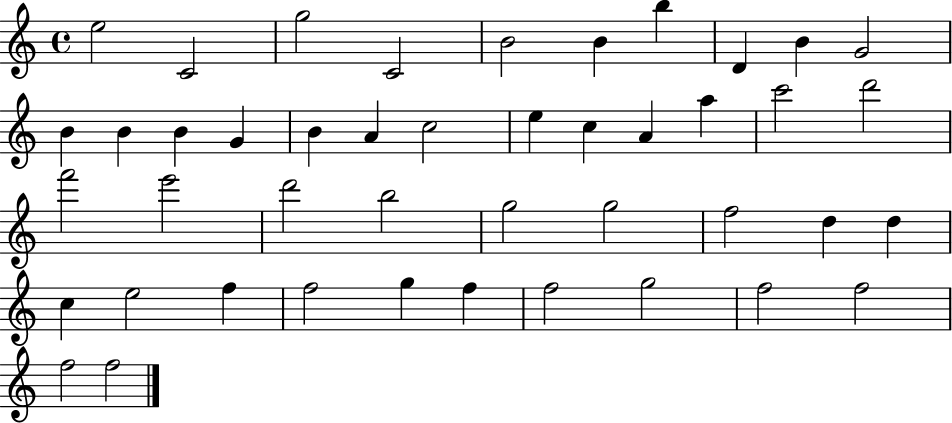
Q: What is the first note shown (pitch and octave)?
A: E5